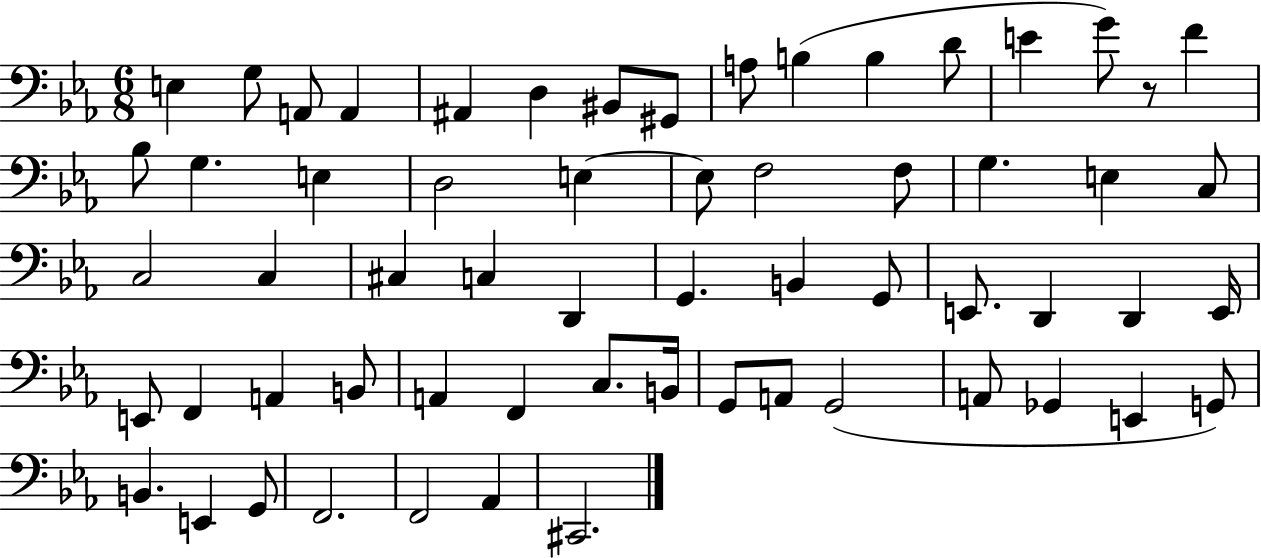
E3/q G3/e A2/e A2/q A#2/q D3/q B#2/e G#2/e A3/e B3/q B3/q D4/e E4/q G4/e R/e F4/q Bb3/e G3/q. E3/q D3/h E3/q E3/e F3/h F3/e G3/q. E3/q C3/e C3/h C3/q C#3/q C3/q D2/q G2/q. B2/q G2/e E2/e. D2/q D2/q E2/s E2/e F2/q A2/q B2/e A2/q F2/q C3/e. B2/s G2/e A2/e G2/h A2/e Gb2/q E2/q G2/e B2/q. E2/q G2/e F2/h. F2/h Ab2/q C#2/h.